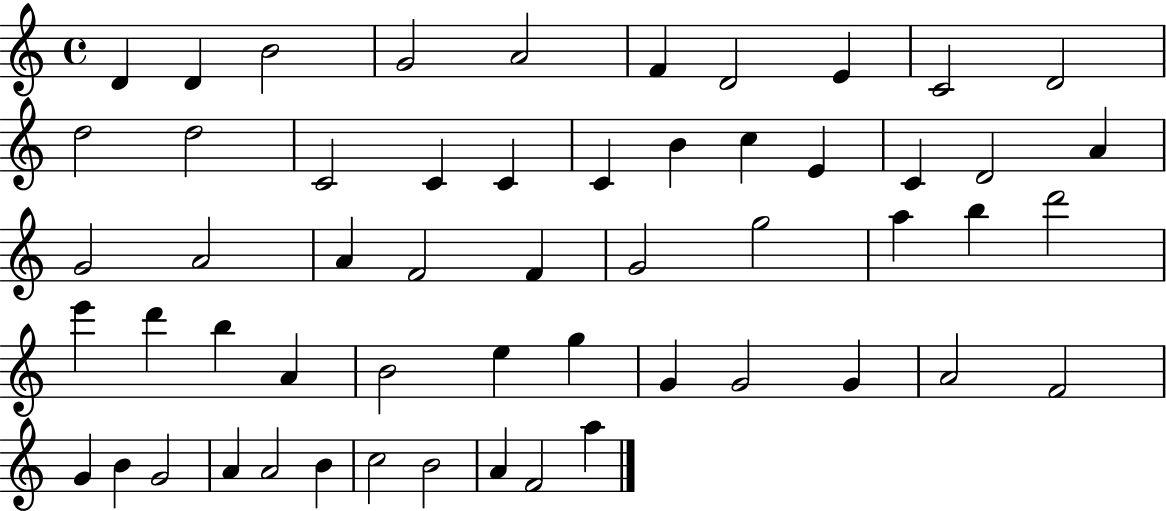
D4/q D4/q B4/h G4/h A4/h F4/q D4/h E4/q C4/h D4/h D5/h D5/h C4/h C4/q C4/q C4/q B4/q C5/q E4/q C4/q D4/h A4/q G4/h A4/h A4/q F4/h F4/q G4/h G5/h A5/q B5/q D6/h E6/q D6/q B5/q A4/q B4/h E5/q G5/q G4/q G4/h G4/q A4/h F4/h G4/q B4/q G4/h A4/q A4/h B4/q C5/h B4/h A4/q F4/h A5/q